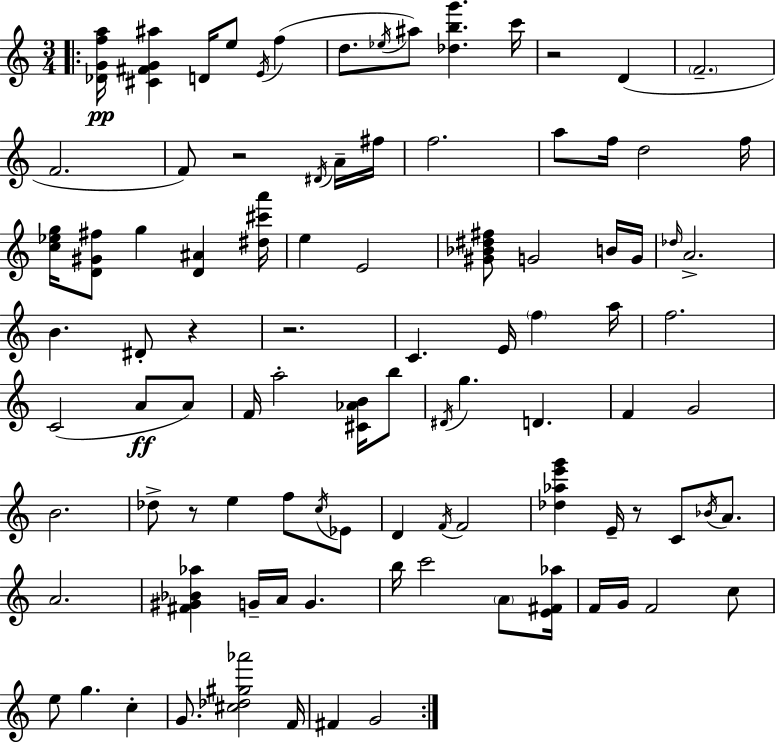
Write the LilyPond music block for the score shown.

{
  \clef treble
  \numericTimeSignature
  \time 3/4
  \key c \major
  \repeat volta 2 { \bar ".|:" <des' g' f'' a''>16\pp <cis' fis' g' ais''>4 d'16 e''8 \acciaccatura { e'16 } f''4( | d''8. \acciaccatura { ees''16 }) ais''8 <des'' b'' g'''>4. c'''16 | r2 d'4( | \parenthesize f'2.-- | \break f'2. | f'8) r2 \acciaccatura { dis'16 } a'16-- fis''16 | f''2. | a''8 f''16 d''2 f''16 | \break <c'' ees'' g''>16 <d' gis' fis''>8 g''4 <d' ais'>4 <dis'' cis''' a'''>16 | e''4 e'2 | <gis' bes' dis'' fis''>8 g'2 b'16 g'16 | \grace { des''16 } a'2.-> | \break b'4. dis'8-. r4 | r2. | c'4. e'16 \parenthesize f''4 a''16 | f''2. | \break c'2( a'8\ff a'8) | f'16 a''2-. <cis' aes' b'>16 b''8 | \acciaccatura { dis'16 } g''4. d'4. | f'4 g'2 | \break b'2. | des''8-> r8 e''4 f''8 \acciaccatura { c''16 } ees'8 | d'4 \acciaccatura { f'16 } f'2 | <des'' aes'' e''' g'''>4 e'16-- r8 c'8 \acciaccatura { bes'16 } a'8. | \break a'2. | <fis' gis' bes' aes''>4 g'16-- a'16 g'4. | b''16 c'''2 \parenthesize a'8 <e' fis' aes''>16 | f'16 g'16 f'2 c''8 | \break e''8 g''4. c''4-. | g'8. <cis'' des'' gis'' aes'''>2 f'16 | fis'4 g'2 | }
}